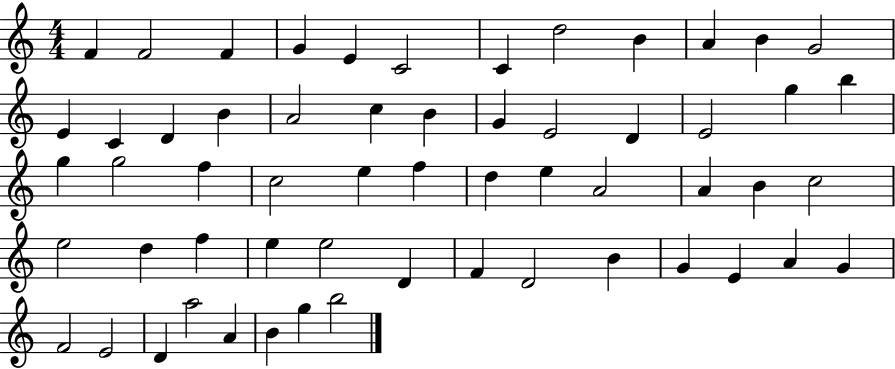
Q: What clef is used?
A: treble